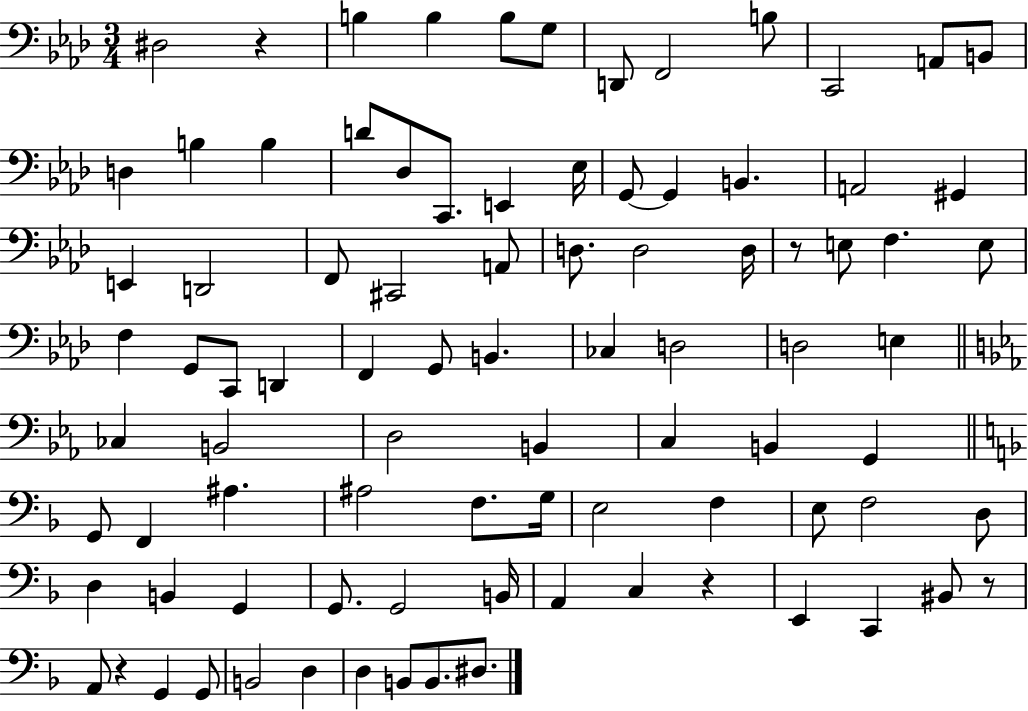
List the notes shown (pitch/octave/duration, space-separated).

D#3/h R/q B3/q B3/q B3/e G3/e D2/e F2/h B3/e C2/h A2/e B2/e D3/q B3/q B3/q D4/e Db3/e C2/e. E2/q Eb3/s G2/e G2/q B2/q. A2/h G#2/q E2/q D2/h F2/e C#2/h A2/e D3/e. D3/h D3/s R/e E3/e F3/q. E3/e F3/q G2/e C2/e D2/q F2/q G2/e B2/q. Cb3/q D3/h D3/h E3/q Cb3/q B2/h D3/h B2/q C3/q B2/q G2/q G2/e F2/q A#3/q. A#3/h F3/e. G3/s E3/h F3/q E3/e F3/h D3/e D3/q B2/q G2/q G2/e. G2/h B2/s A2/q C3/q R/q E2/q C2/q B#2/e R/e A2/e R/q G2/q G2/e B2/h D3/q D3/q B2/e B2/e. D#3/e.